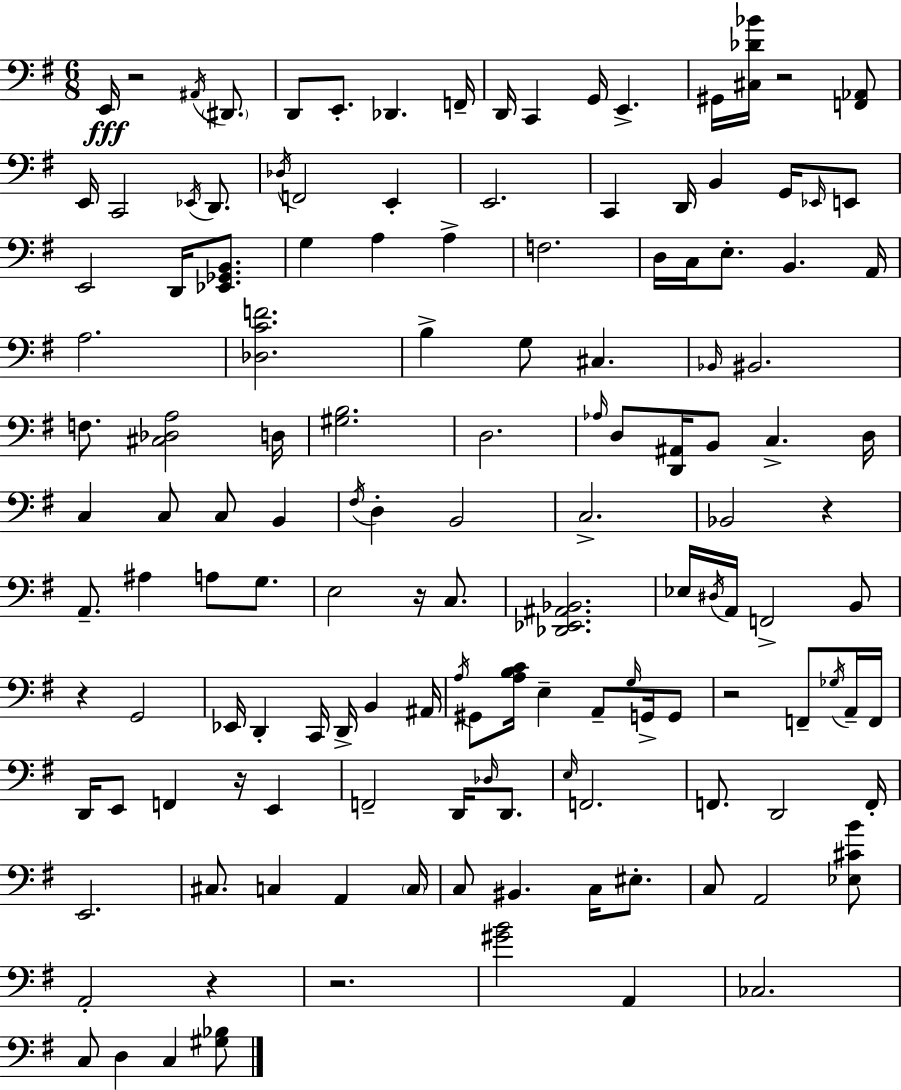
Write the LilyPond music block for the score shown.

{
  \clef bass
  \numericTimeSignature
  \time 6/8
  \key g \major
  e,16\fff r2 \acciaccatura { ais,16 } \parenthesize dis,8. | d,8 e,8.-. des,4. f,16-- | d,16 c,4 g,16 e,4.-> | gis,16 <cis des' bes'>16 r2 <f, aes,>8 | \break e,16 c,2 \acciaccatura { ees,16 } d,8. | \acciaccatura { des16 } f,2 e,4-. | e,2. | c,4 d,16 b,4 g,16 \grace { ees,16 } e,8 | \break e,2 d,16 <ees, ges, b,>8. | g4 a4 a4-> | f2. | d16 c16 e8.-. b,4. a,16 | \break a2. | <des c' f'>2. | b4-> g8 cis4. | \grace { bes,16 } bis,2. | \break f8. <cis des a>2 d16 | <gis b>2. | d2. | \grace { aes16 } d8 <d, ais,>16 b,8 c4.-> d16 | \break c4 c8 c8 b,4 | \acciaccatura { fis16 } d4-. b,2 | c2.-> | bes,2 r4 | \break a,8.-- ais4 a8 g8. | e2 r16 c8. | <des, ees, ais, bes,>2. | ees16 \acciaccatura { dis16 } a,16 f,2-> b,8 | \break r4 g,2 | ees,16 d,4-. c,16 d,16-> b,4 ais,16 | \acciaccatura { a16 } gis,8 <a b c'>16 e4-- a,8-- \grace { g16 } g,16-> g,8 | r2 f,8-- \acciaccatura { ges16 } a,16-- f,16 | \break d,16 e,8 f,4 r16 e,4 | f,2-- d,16 \grace { des16 } d,8. | \grace { e16 } f,2. | f,8. d,2 f,16-. | \break e,2. | cis8. c4 a,4 \parenthesize c16 | c8 bis,4. c16 eis8.-. | c8 a,2 <ees cis' b'>8 | \break a,2-. r4 | r2. | <gis' b'>2 a,4 | ces2. | \break c8 d4 c4 <gis bes>8 | \bar "|."
}